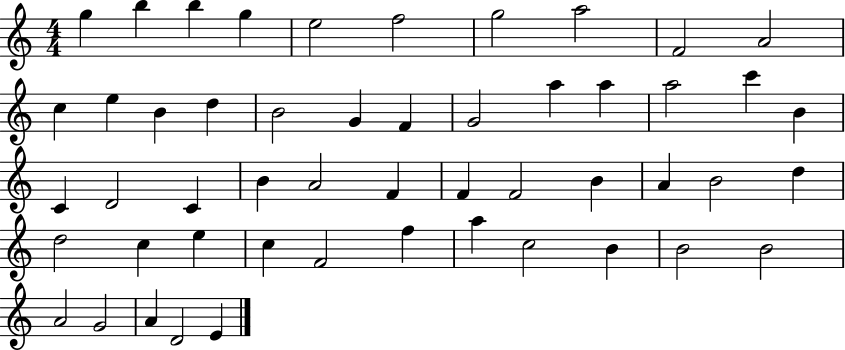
X:1
T:
M:4/4
L:1/8
K:C
g2 b2 b2 g2 | e4 f4 | g4 a4 | F4 A4 |
c2 e2 B2 d2 | B4 G2 F2 | G4 a2 a2 | a4 c'2 B2 |
C2 D4 C2 | B2 A4 F2 | F2 F4 B2 | A2 B4 d2 |
d4 c2 e2 | c2 F4 f2 | a2 c4 B2 | B4 B4 |
A4 G4 | A2 D4 E2 |]